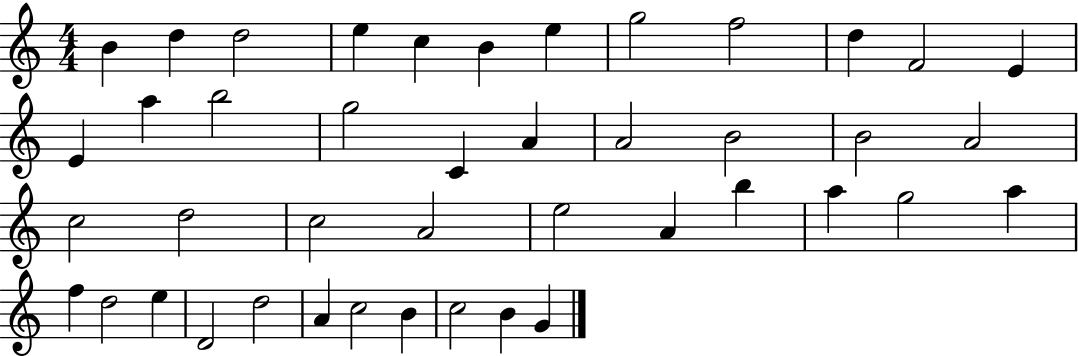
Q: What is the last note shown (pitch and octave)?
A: G4